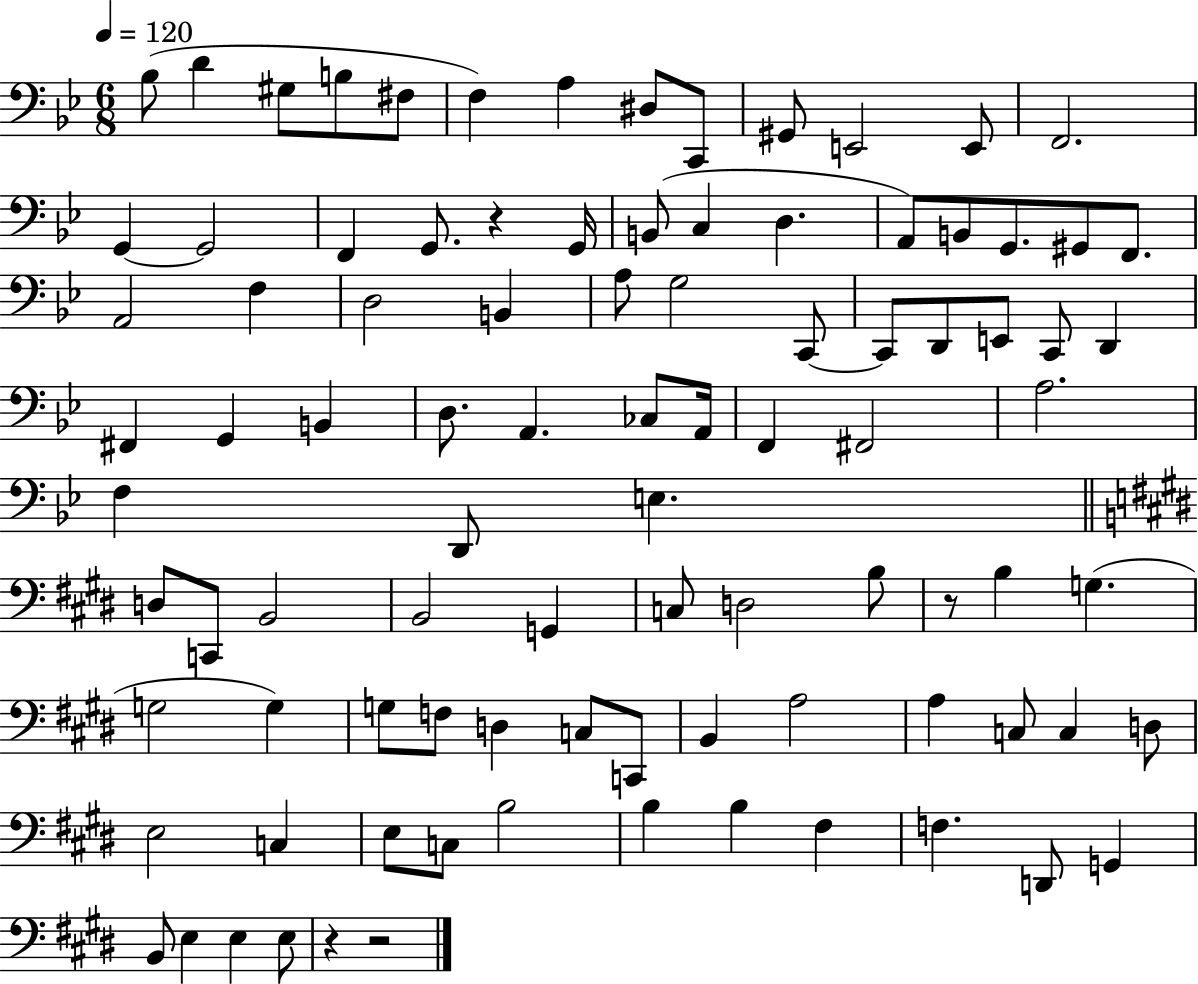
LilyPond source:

{
  \clef bass
  \numericTimeSignature
  \time 6/8
  \key bes \major
  \tempo 4 = 120
  bes8( d'4 gis8 b8 fis8 | f4) a4 dis8 c,8 | gis,8 e,2 e,8 | f,2. | \break g,4~ g,2 | f,4 g,8. r4 g,16 | b,8( c4 d4. | a,8) b,8 g,8. gis,8 f,8. | \break a,2 f4 | d2 b,4 | a8 g2 c,8~ | c,8 d,8 e,8 c,8 d,4 | \break fis,4 g,4 b,4 | d8. a,4. ces8 a,16 | f,4 fis,2 | a2. | \break f4 d,8 e4. | \bar "||" \break \key e \major d8 c,8 b,2 | b,2 g,4 | c8 d2 b8 | r8 b4 g4.( | \break g2 g4) | g8 f8 d4 c8 c,8 | b,4 a2 | a4 c8 c4 d8 | \break e2 c4 | e8 c8 b2 | b4 b4 fis4 | f4. d,8 g,4 | \break b,8 e4 e4 e8 | r4 r2 | \bar "|."
}